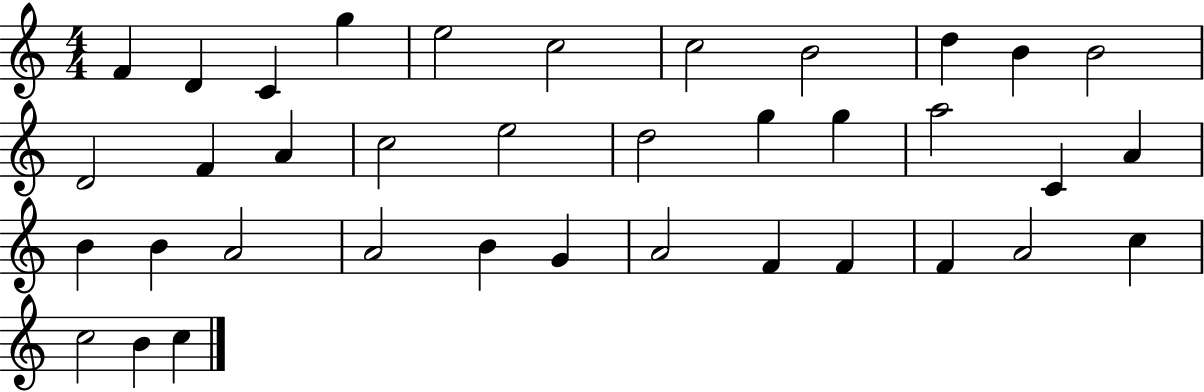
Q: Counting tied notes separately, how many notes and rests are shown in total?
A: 37